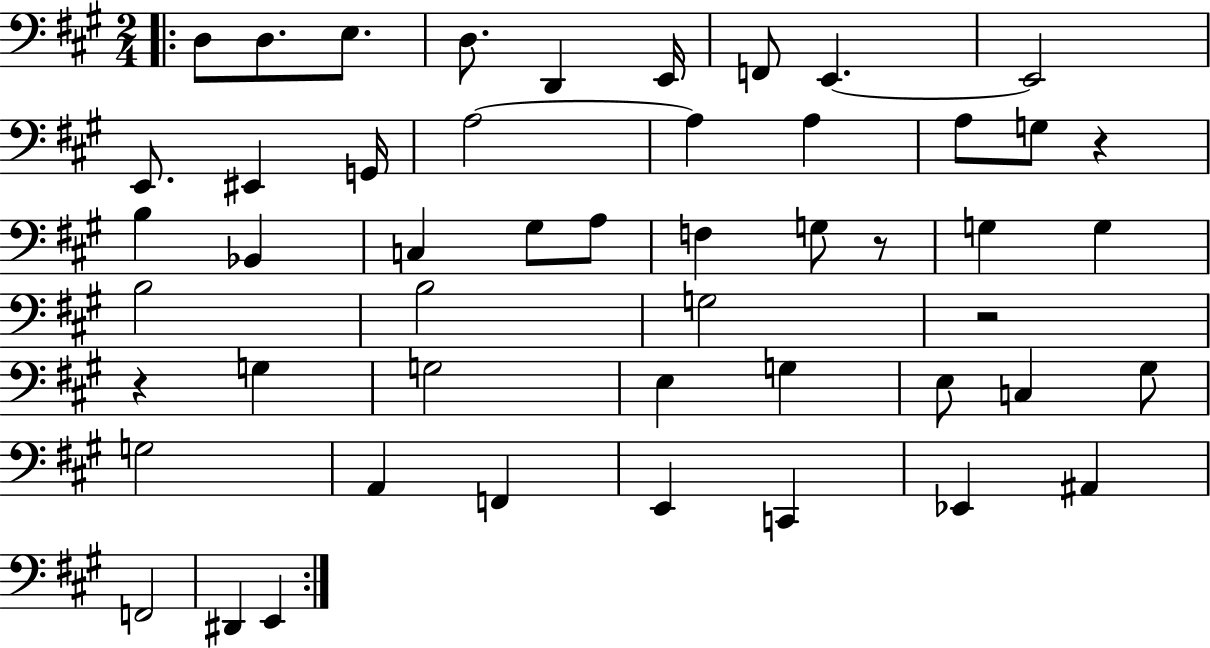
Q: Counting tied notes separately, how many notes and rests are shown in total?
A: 50